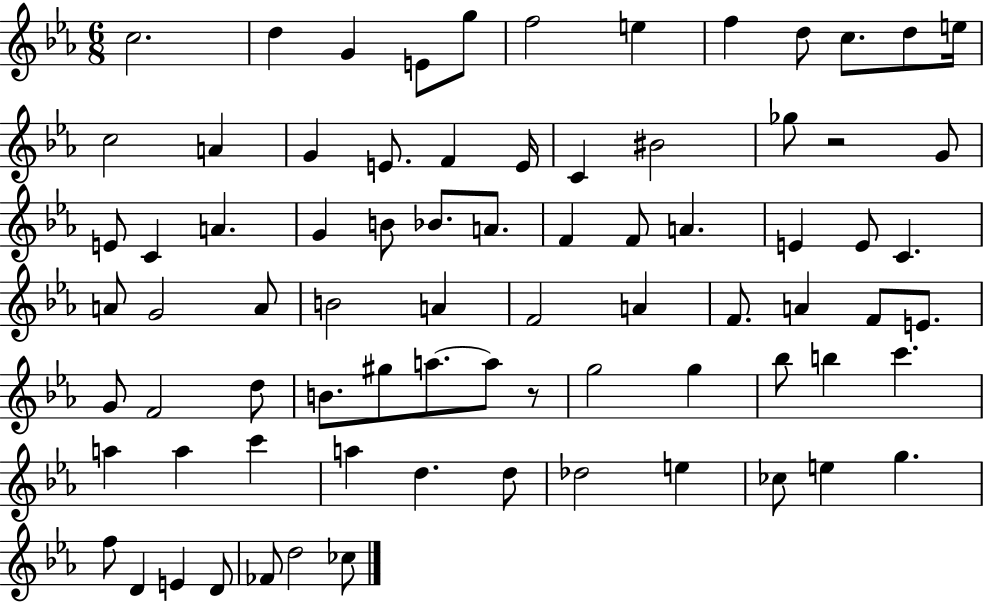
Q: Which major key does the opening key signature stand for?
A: Eb major